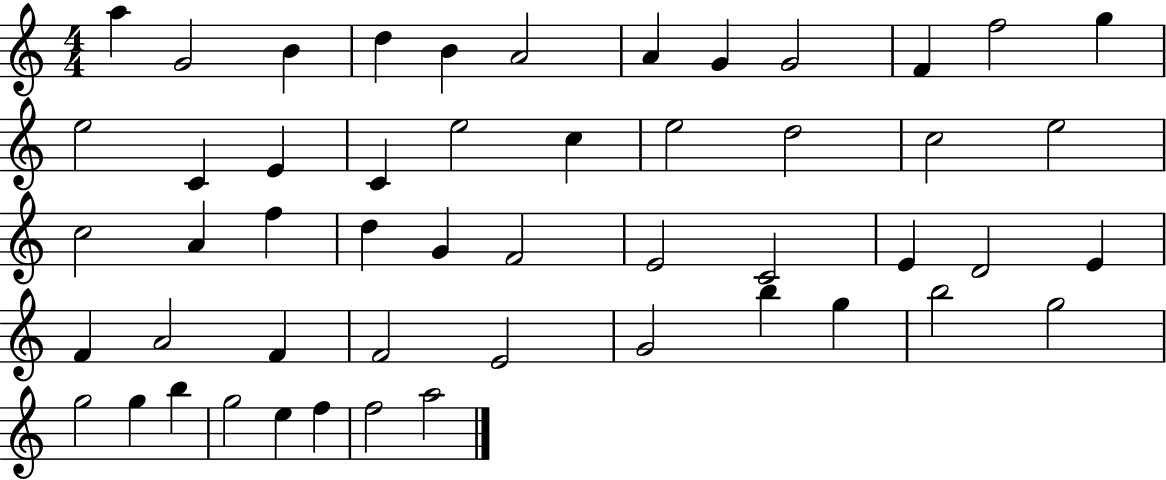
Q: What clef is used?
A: treble